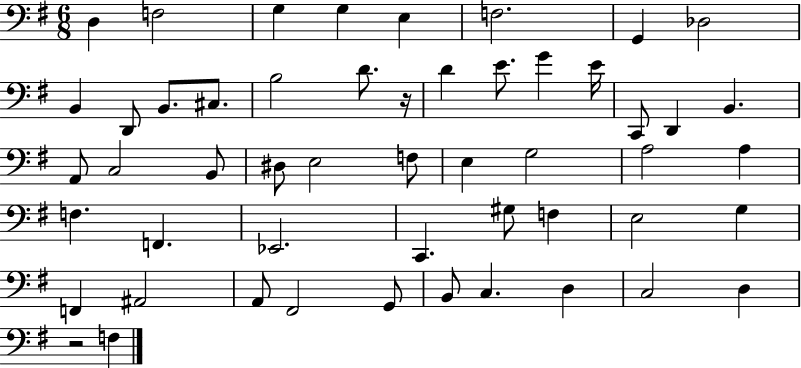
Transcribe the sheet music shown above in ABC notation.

X:1
T:
M:6/8
L:1/8
K:G clef=bass
D,2 =F,4 | G,2 G,2 E,2 | =F,6 | G,,2 _D,4 |
B,,2 D,, B,,3/2 ^C,3/2 | B,4 D3/2 z/2 | D2 E3/2 G2 E/2 | C,, D,,2 B,,3 |
A,, C,4 B,, | ^D, E,4 =F, | E,2 G,4 | A,4 A,2 |
=F,3 =F,,3 | _E,,6 | C,,3 ^G, =F,2 | E,4 G,2 |
=F,,2 ^A,,4 | A,, F,,4 G,, | B,, C,3 D,2 | C,4 D,2 |
z4 =F,2 |]